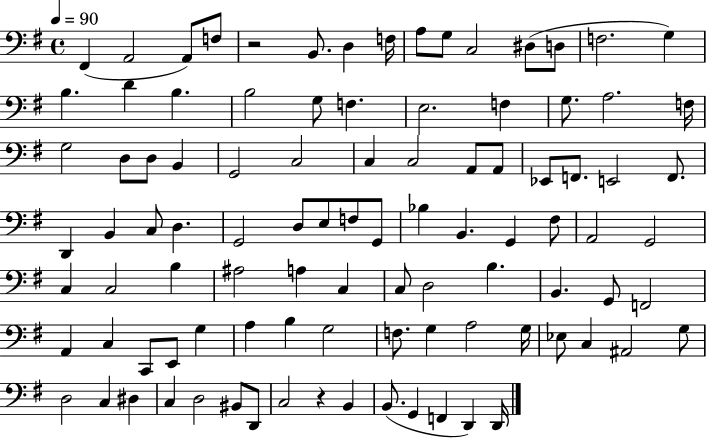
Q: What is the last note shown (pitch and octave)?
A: D2